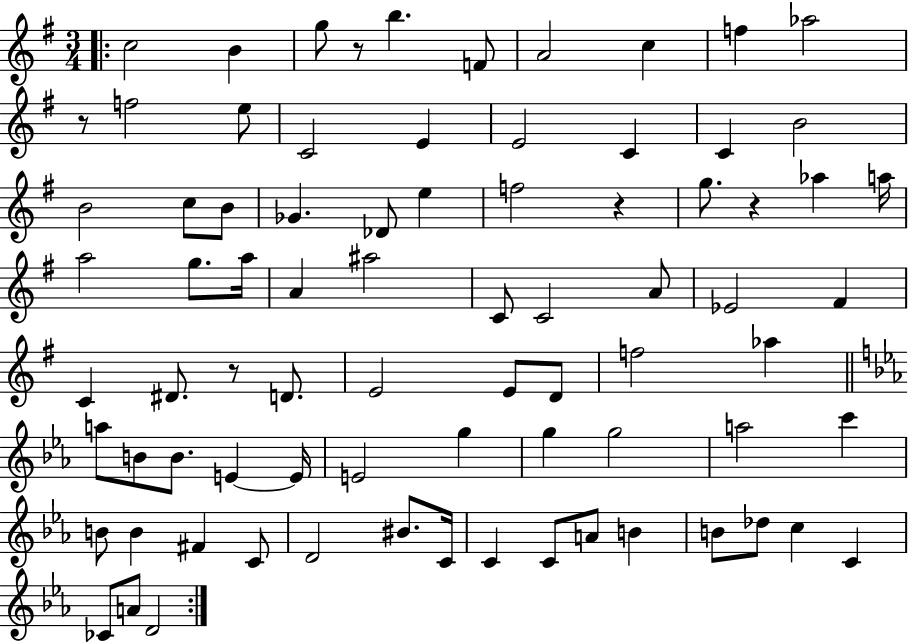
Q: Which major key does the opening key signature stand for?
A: G major